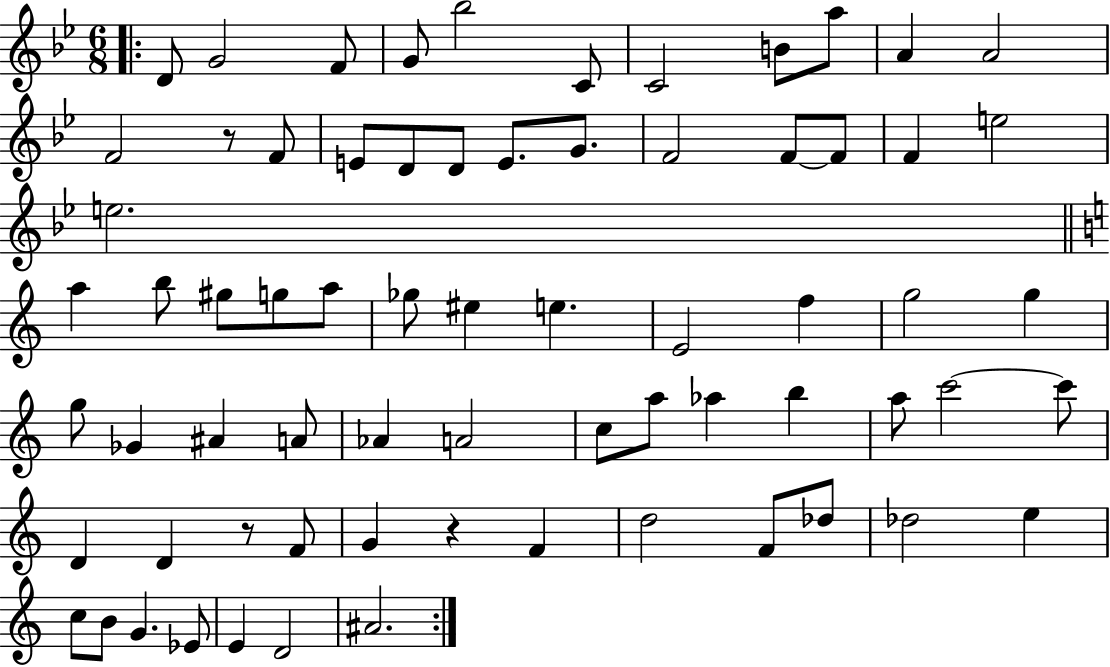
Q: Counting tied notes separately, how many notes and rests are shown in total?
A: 69